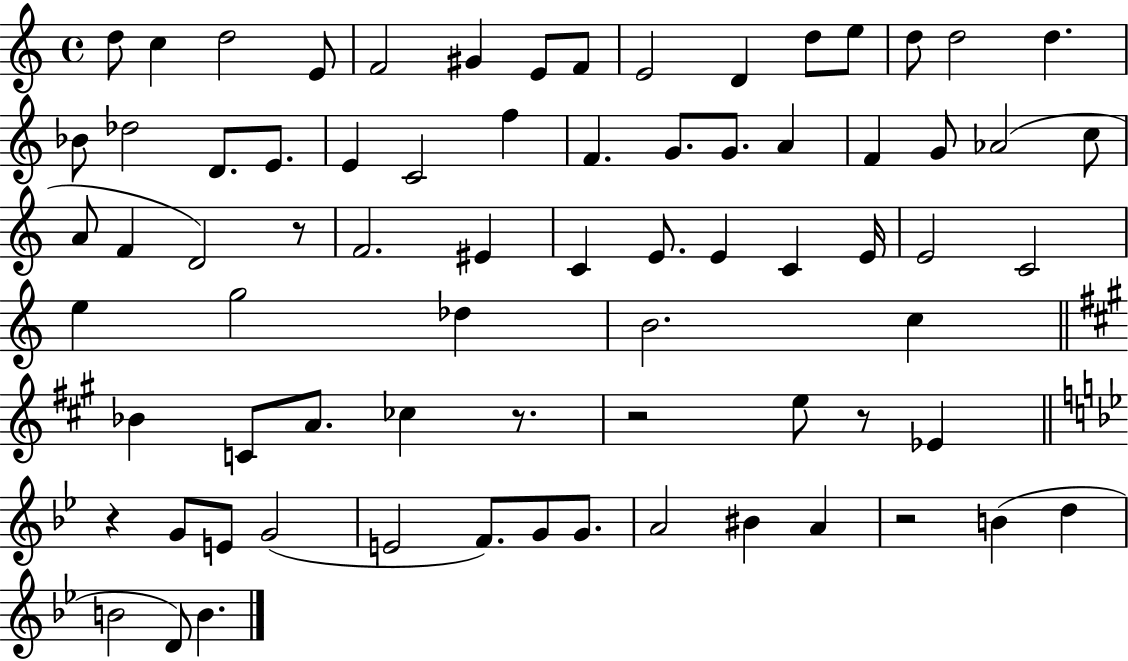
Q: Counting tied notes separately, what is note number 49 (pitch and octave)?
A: C4